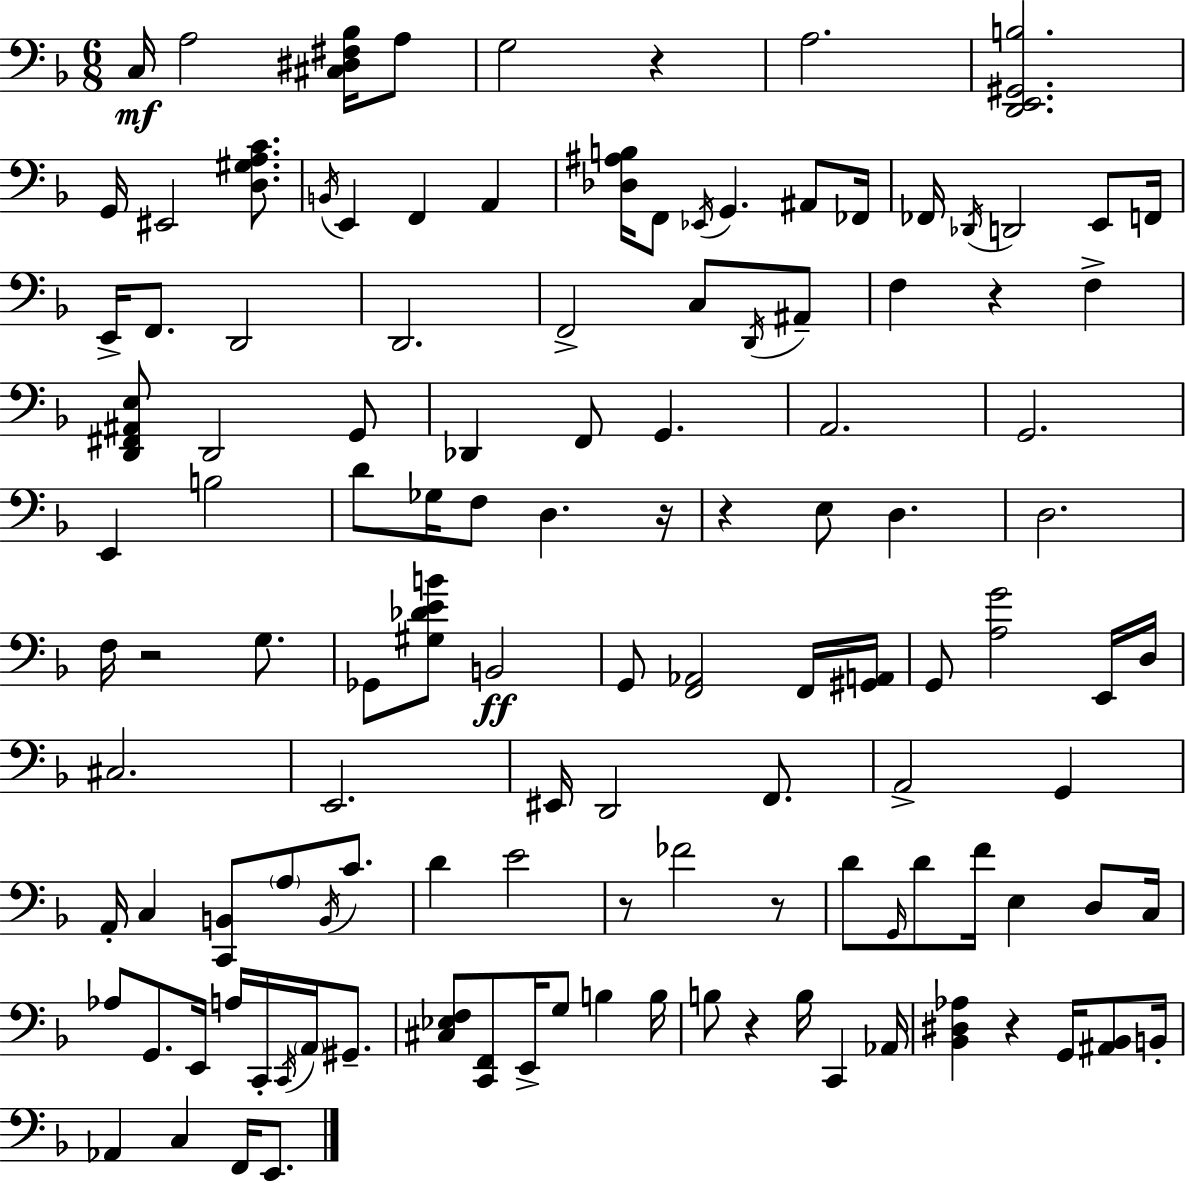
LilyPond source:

{
  \clef bass
  \numericTimeSignature
  \time 6/8
  \key d \minor
  c16\mf a2 <cis dis fis bes>16 a8 | g2 r4 | a2. | <d, e, gis, b>2. | \break g,16 eis,2 <d gis a c'>8. | \acciaccatura { b,16 } e,4 f,4 a,4 | <des ais b>16 f,8 \acciaccatura { ees,16 } g,4. ais,8 fes,16 | fes,16 \acciaccatura { des,16 } d,2 e,8 f,16 | \break e,16-> f,8. d,2 | d,2. | f,2-> c8 \acciaccatura { d,16 } ais,8-- | f4 r4 f4-> | \break <d, fis, ais, e>8 d,2 g,8 | des,4 f,8 g,4. | a,2. | g,2. | \break e,4 b2 | d'8 ges16 f8 d4. r16 | r4 e8 d4. | d2. | \break f16 r2 g8. | ges,8 <gis des' e' b'>8 b,2\ff | g,8 <f, aes,>2 f,16 <gis, a,>16 | g,8 <a g'>2 e,16 d16 | \break cis2. | e,2. | eis,16 d,2 f,8. | a,2-> g,4 | \break a,16-. c4 <c, b,>8 \parenthesize a8 \acciaccatura { b,16 } c'8. | d'4 e'2 | r8 fes'2 r8 | d'8 \grace { g,16 } d'8 f'16 e4 d8 c16 | \break aes8 g,8. e,16 a16 c,16-. \acciaccatura { c,16 } \parenthesize a,16 gis,8.-- | <cis ees f>8 <c, f,>8 e,16-> g8 b4 b16 | b8 r4 b16 c,4 aes,16 | <bes, dis aes>4 r4 g,16 <ais, bes,>8 b,16-. | \break aes,4 c4 f,16 e,8. | \bar "|."
}